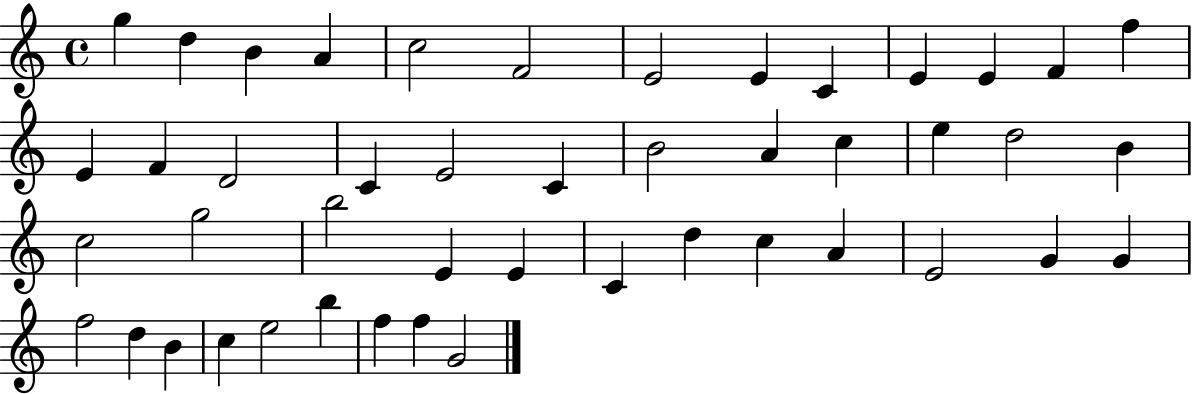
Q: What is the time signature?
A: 4/4